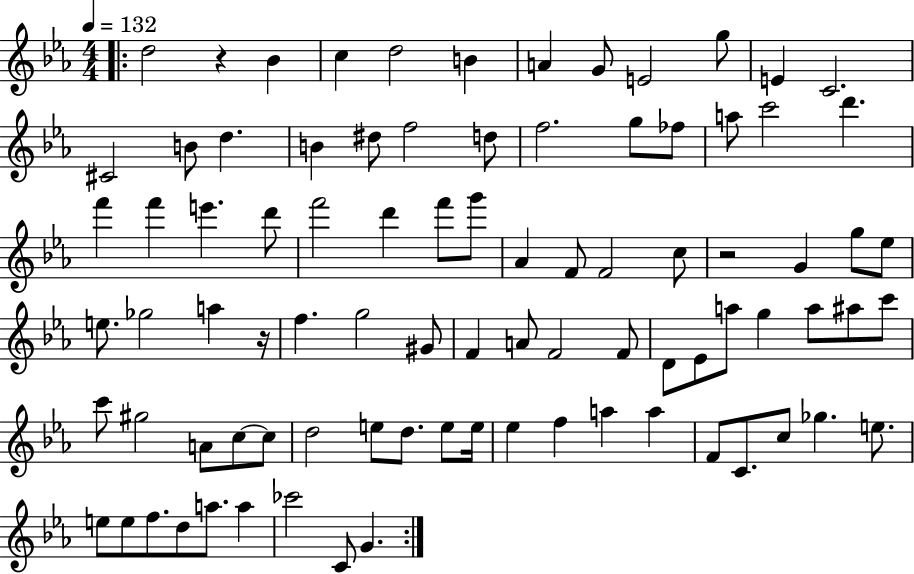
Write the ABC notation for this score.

X:1
T:
M:4/4
L:1/8
Q:1/4=132
K:Eb
|: d4 z2 B2 | c2 d4 =B2 | =A2 G =E4 g | =E2 C6 |
^C4 =B d3 | =B2 ^d f4 =d | f6 g _f | =a c'4 d'3 |
f'2 f'2 =e'3 d' | f'4 d'2 f' g' | A2 F F4 c | z4 G2 g e |
=e3/2 _g4 =a2 z/2 | f3 g4 ^G | F2 =A F4 F | D E =a g2 =a ^a c' |
c' ^g4 =A c- c | d4 =e d3/2 =e =e/2 | e2 f2 =a2 =a2 | F C3/2 c _g3 =e3/2 |
=e =e f3/2 d =a3/2 =a2 | _c'4 =C G3 :|